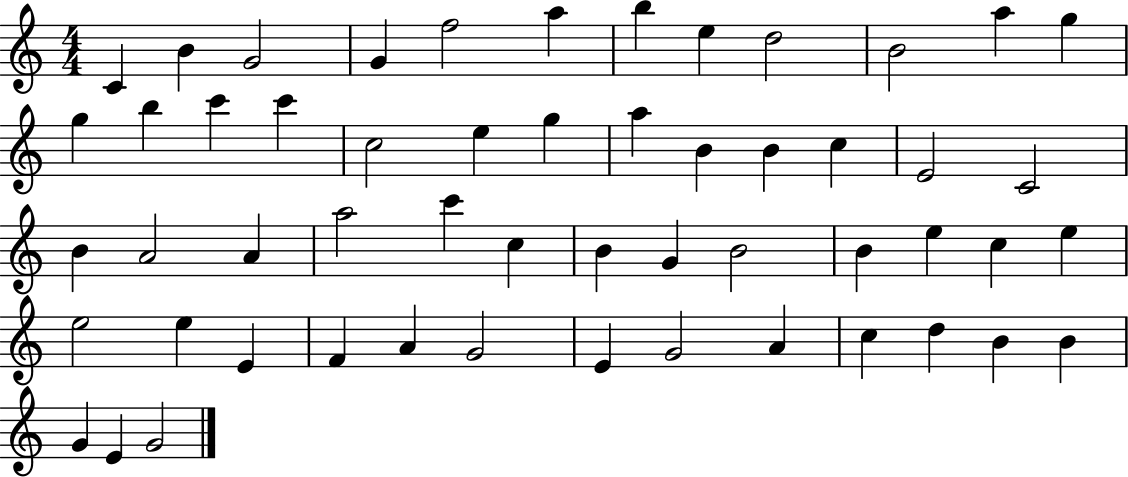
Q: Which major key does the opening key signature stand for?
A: C major